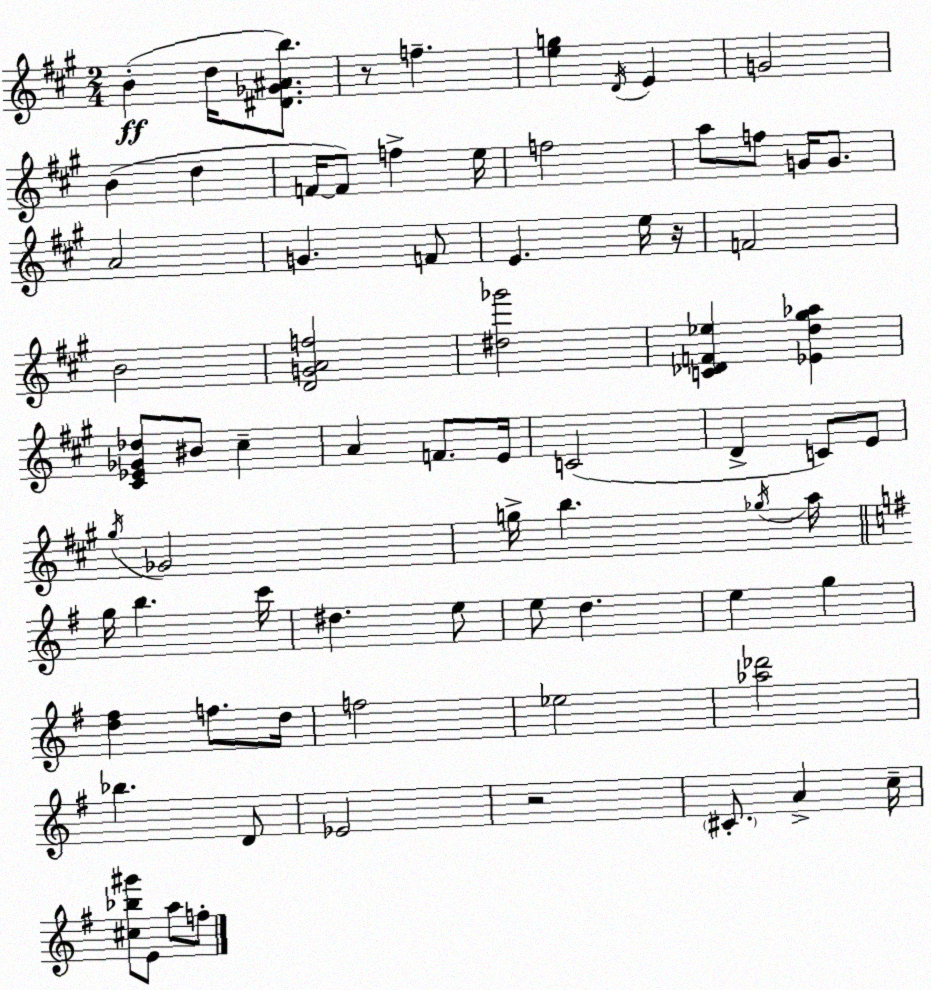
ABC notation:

X:1
T:
M:2/4
L:1/8
K:A
(!ff!.B2 d/2 [^D_G^Ab]3/2) | z !tenuto!=f3 | [e=g]2 {/D/2} E2 | =G4 |
(B2 d2 | =F/2- =F) !accent!=f2 e/2 | =f4 | a =f =G/2 =G3/2 |
A4 | =G3 =F | E3 e/2 z/2 | =F4 |
B4 | [D=GA=f]4 | [^d_g']4 | [=C_D=F_e]2 [_E=dg_a]2 |
[C_E_G_d] ^B !tenuto!c2 | A2 =F3/2 E/2 | (=C4 | !accent!D2 =C) E |
{/g/2} _G4 | !accent!=g/2 b3 {/_g/2} a/2 ||
K:G
g/2 b3 c'/2 | ^d3 e | e d3 | e2 g2 |
[df]2 =f3/2 d/2 | =f4 | _e4 | [_a_d']4 |
_b3 D | _E4 | z4 | .^C3/2 !accent!A2 !tenuto!=c/2 |
[^c_b^g'] E a .=f |]